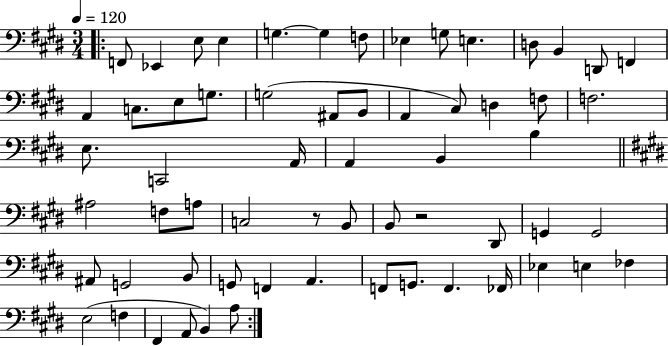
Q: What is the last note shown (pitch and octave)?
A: A3